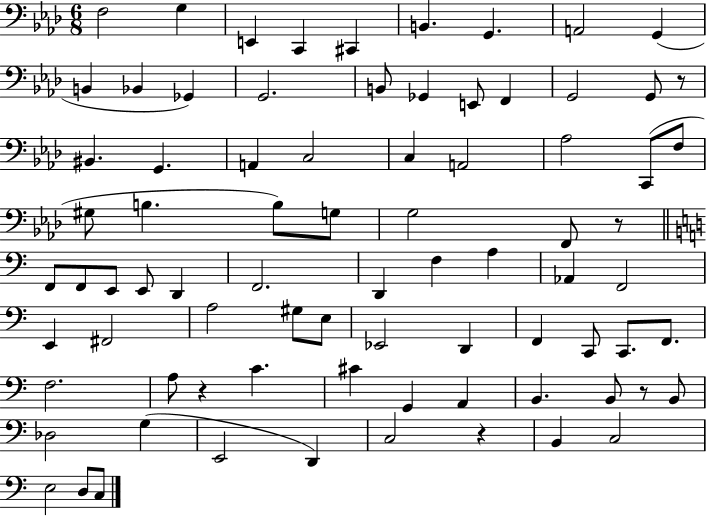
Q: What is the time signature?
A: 6/8